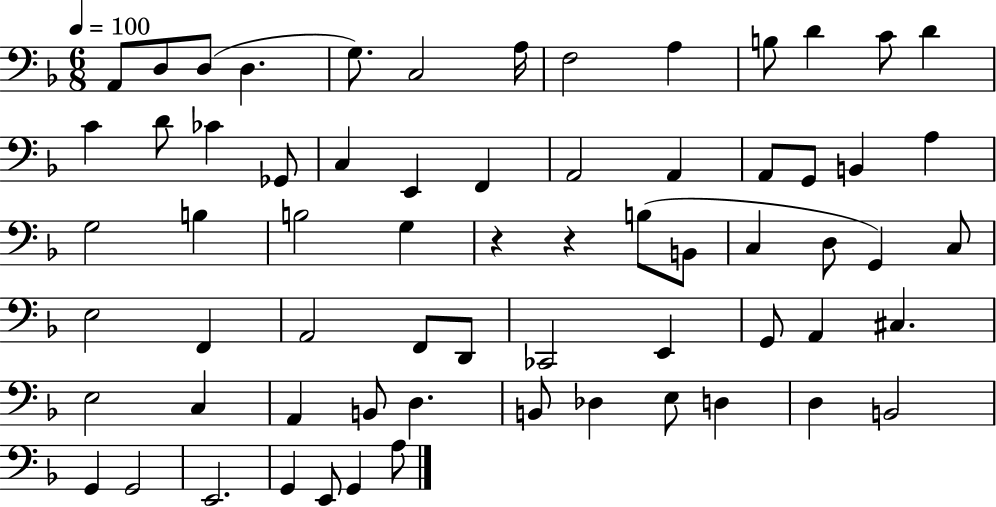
X:1
T:
M:6/8
L:1/8
Q:1/4=100
K:F clef=bass
A,, D, (D, D,3 | G,3/2) C,4 A,/2 | F,4 A,2 | =B, D2 C D2 |
C2 D _C2 _G,, | C,2 E,,2 F,,2 | A,,4 A,,2 | A,, G,, =B,,2 A,2 |
G,4 =B,2 | =B,4 G,2 | z2 z2 (=B, =B,, | C,2 D, G,,2) C, |
E,4 F,,2 | A,,4 F,, D,, | _C,,4 E,,2 | G,, A,,2 ^C,3 |
E,4 C,2 | A,,2 =B,, D,3 | =B,, _D,2 E, =D,2 | D,2 =B,,4 |
G,,2 G,,4 | E,,6 | G,,2 E,, G,,2 A, |]